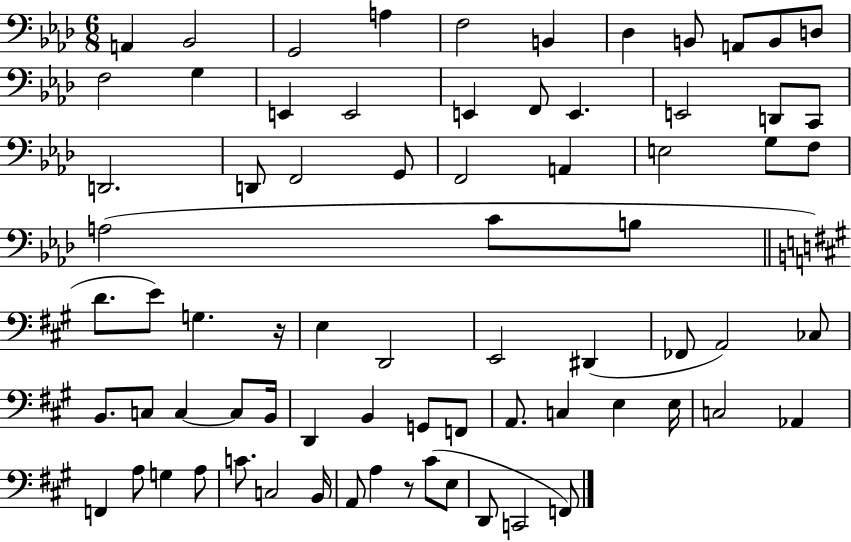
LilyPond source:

{
  \clef bass
  \numericTimeSignature
  \time 6/8
  \key aes \major
  a,4 bes,2 | g,2 a4 | f2 b,4 | des4 b,8 a,8 b,8 d8 | \break f2 g4 | e,4 e,2 | e,4 f,8 e,4. | e,2 d,8 c,8 | \break d,2. | d,8 f,2 g,8 | f,2 a,4 | e2 g8 f8 | \break a2( c'8 b8 | \bar "||" \break \key a \major d'8. e'8) g4. r16 | e4 d,2 | e,2 dis,4( | fes,8 a,2) ces8 | \break b,8. c8 c4~ c8 b,16 | d,4 b,4 g,8 f,8 | a,8. c4 e4 e16 | c2 aes,4 | \break f,4 a8 g4 a8 | c'8. c2 b,16 | a,8 a4 r8 cis'8( e8 | d,8 c,2 f,8) | \break \bar "|."
}